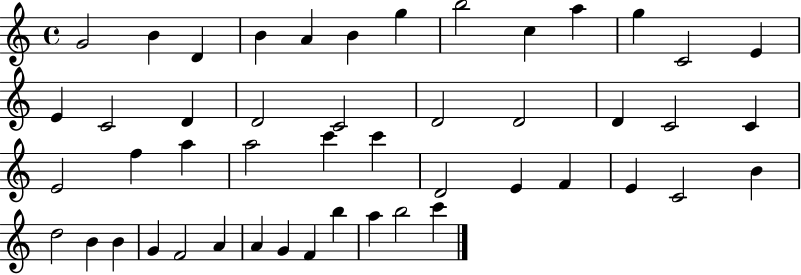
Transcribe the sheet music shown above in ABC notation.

X:1
T:
M:C
L:1/8
K:C
G4 B2 D2 | B2 A2 B2 g2 | b4 c2 a2 | g2 C4 E2 |
E2 C4 D2 | D4 C4 | D4 D4 | D2 C4 C2 |
E4 f2 a2 | a4 c'2 c'2 | D4 E2 F2 | E2 C4 B2 |
d4 B2 B2 | G2 F4 A2 | A2 G2 F2 b2 | a2 b4 c'2 |]